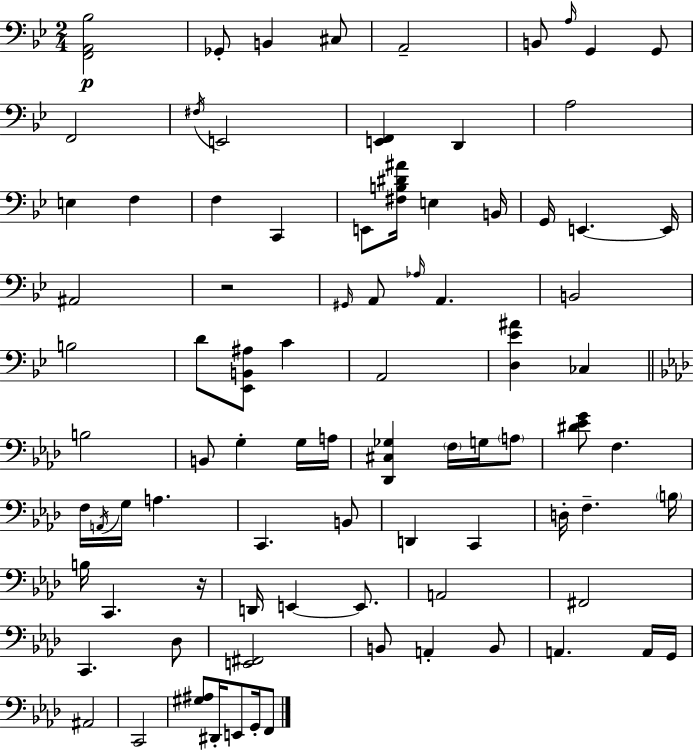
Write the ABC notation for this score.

X:1
T:
M:2/4
L:1/8
K:Gm clef=bass
!p![F,,A,,B,]4 | ._G,, =B,,2 ^C, | !tenuto!A,,4 | =B,, {A,/2} G,,2 G,, |
F,,4 | {/^F,/2} =E,,4 | [=E,,F,,]2 D,,2 | A,4 |
=E,2 F,2 | F,2 C,,2 | =E,, [^F,=B,^D^A]/2 =E,2 =B,,/2 | G,,/2 =E,,3- =E,,/2 |
^A,,4 | z4 | {^G,,/2} A,, {_A,/2} =A,,3 | =B,,4 |
=B,4 | D [E,,=B,,^A,] C2 | A,,4 | [D,E^A]2 _C,2 ||
K:Fm clef=bass
=B,4 | =B,, .G,2 G,/2 =A,/2 | [D,,^C,_G,]2 F,/2 =G,/2 =A, | [^DEG] F,3 |
F,/2 {/=A,,/2} G,/2 =A,3 | C,,3 =B,, | =D,,2 C,,2 | .=D,/2 !tenuto!F,3 =B,/2 |
=B,/2 C,,3 z/2 | =D,,/2 =E,,2- =E,,3/2 | =A,,4 | ^F,,4 |
C,,3 D, | [=E,,^F,,]4 | =B,, .=A,,2 =B,, | =A,,3 =A,,/2 G,,/2 |
^A,,4 | C,,4 | [^G,^A,] .^D,,/2 =E,, .=G,,/2 F,, |]